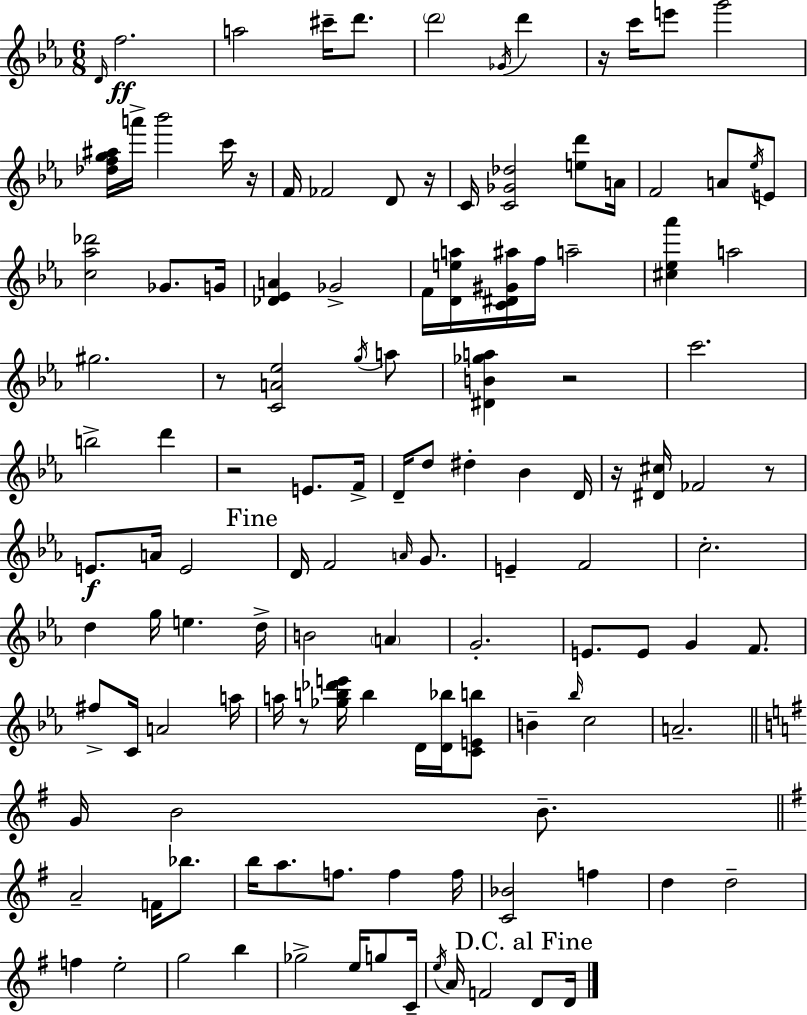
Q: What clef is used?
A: treble